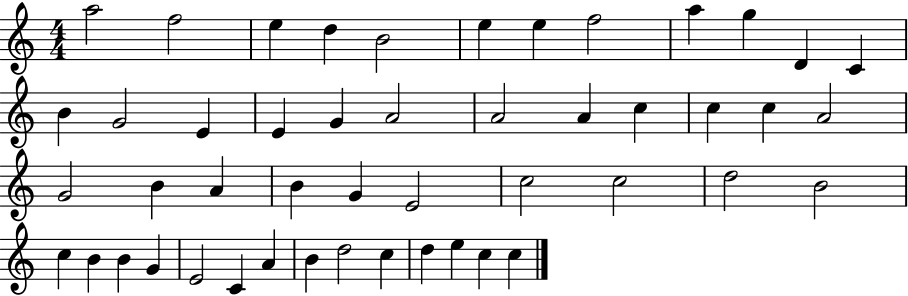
X:1
T:
M:4/4
L:1/8
K:C
a4 f4 | e2 d2 B4 | e2 e2 f4 | a2 g2 D2 C2 |
B2 G4 E2 | E2 G2 A4 | A4 A2 c2 | c2 c2 A4 |
G4 B2 A2 | B2 G2 E4 | c4 c4 | d4 B4 |
c2 B2 B2 G2 | E4 C2 A2 | B2 d4 c2 | d2 e2 c2 c2 |]